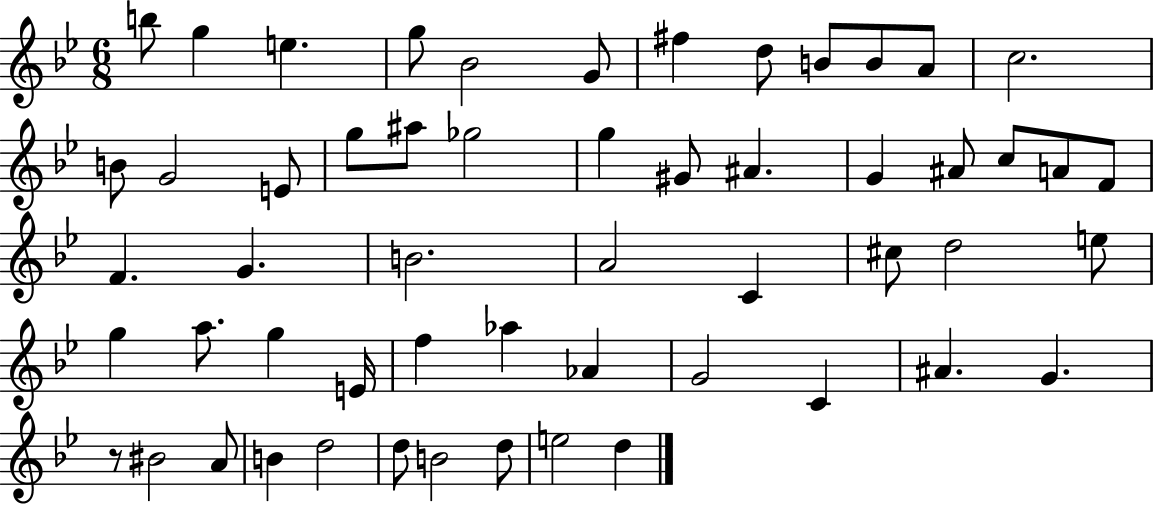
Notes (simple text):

B5/e G5/q E5/q. G5/e Bb4/h G4/e F#5/q D5/e B4/e B4/e A4/e C5/h. B4/e G4/h E4/e G5/e A#5/e Gb5/h G5/q G#4/e A#4/q. G4/q A#4/e C5/e A4/e F4/e F4/q. G4/q. B4/h. A4/h C4/q C#5/e D5/h E5/e G5/q A5/e. G5/q E4/s F5/q Ab5/q Ab4/q G4/h C4/q A#4/q. G4/q. R/e B#4/h A4/e B4/q D5/h D5/e B4/h D5/e E5/h D5/q